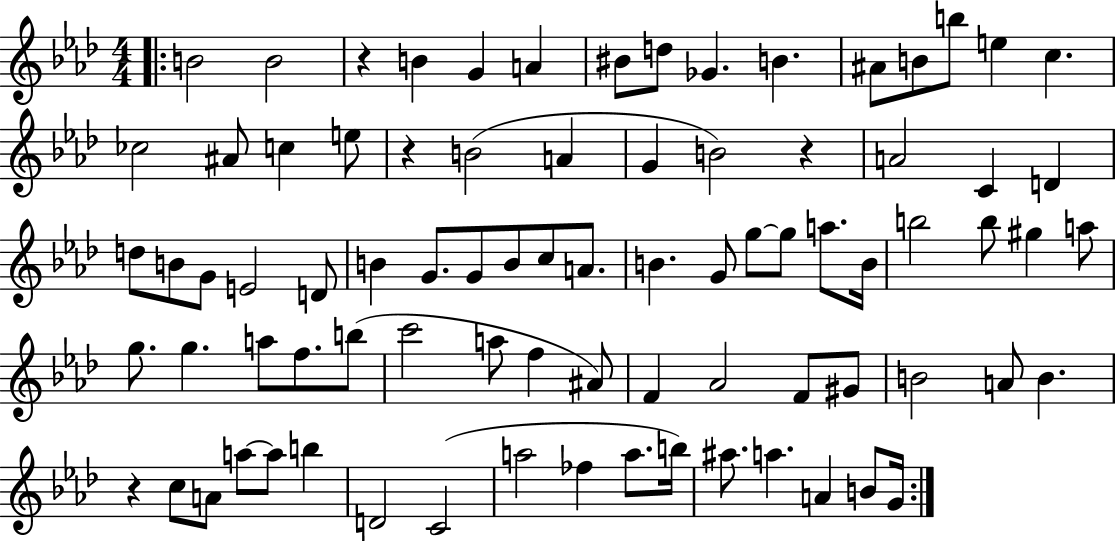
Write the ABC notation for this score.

X:1
T:
M:4/4
L:1/8
K:Ab
|: =B4 =B4 | z2 =B2 G2 =A2 | ^B =d _G3 =B3 | ^A =B =b =e2 c3 |
_c4 ^A =c2 =e | z2 (=B4 =A2 | G2 =B4) z2 | =A4 C2 =D2 |
=d =B G =E4 =D | =B2 G3/2 G =B c =A3/2 | =B3 G g- g =a3/2 =B/2 | =b4 =b ^g2 =a |
g3/2 g3 =a f3/2 (=b | c'4 =a f2 ^A) | F2 A4 F ^G | =B4 =A =B3 |
z2 c =A =a- =a =b2 | =D4 (C4 | =a4 _f2 =a3/2 =b/2) | ^a3/2 =a3 =A2 =B G/2 :|